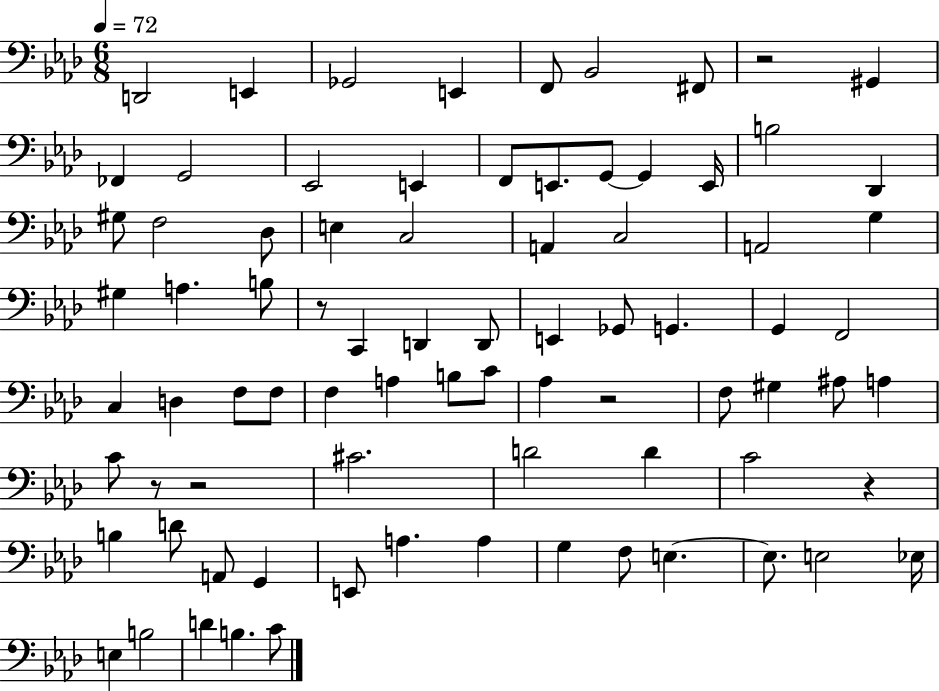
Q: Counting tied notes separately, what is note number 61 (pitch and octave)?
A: G2